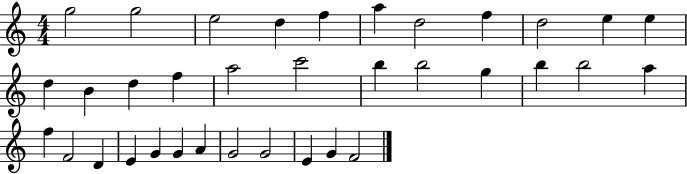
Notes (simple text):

G5/h G5/h E5/h D5/q F5/q A5/q D5/h F5/q D5/h E5/q E5/q D5/q B4/q D5/q F5/q A5/h C6/h B5/q B5/h G5/q B5/q B5/h A5/q F5/q F4/h D4/q E4/q G4/q G4/q A4/q G4/h G4/h E4/q G4/q F4/h